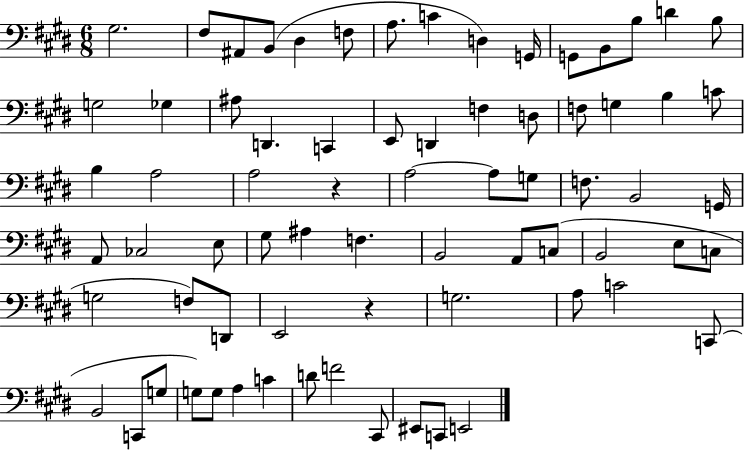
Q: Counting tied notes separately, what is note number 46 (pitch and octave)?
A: C3